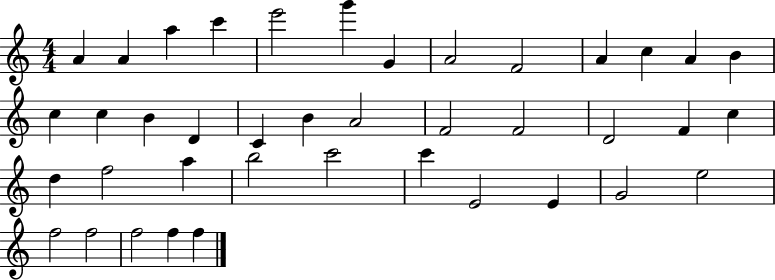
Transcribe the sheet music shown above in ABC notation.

X:1
T:
M:4/4
L:1/8
K:C
A2 A2 a2 c'2 | e'4 g'2 G2 | A4 F4 | A2 c2 A2 B2 |
c2 c2 B2 D2 | C2 B2 A4 | F4 F4 | D4 F2 c2 |
d2 f4 a2 | b4 c'4 | c'2 E4 E2 | G4 e4 |
f4 f4 | f4 f2 f2 |]